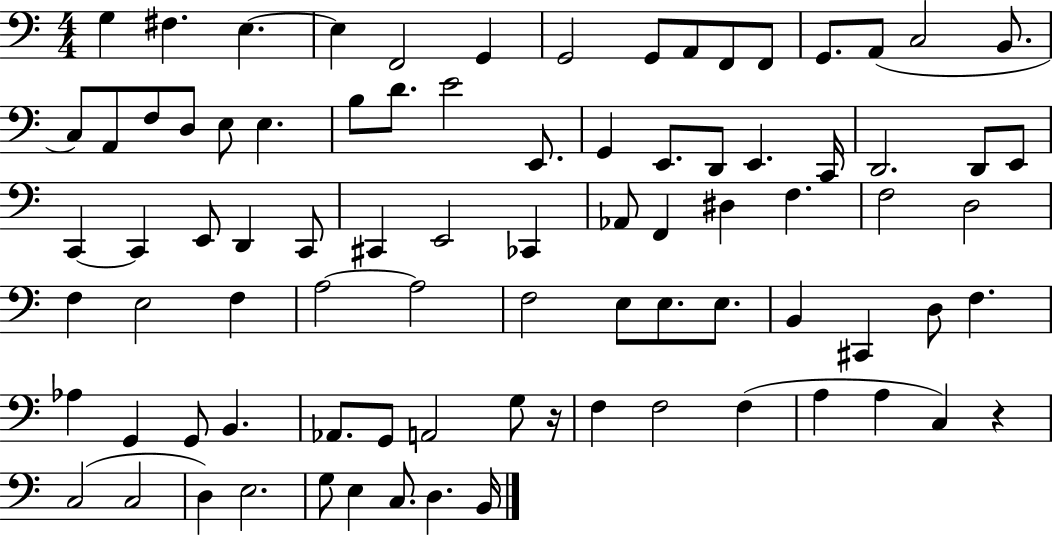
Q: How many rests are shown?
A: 2